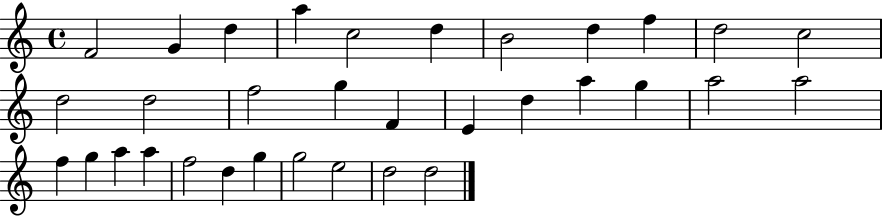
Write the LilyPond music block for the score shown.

{
  \clef treble
  \time 4/4
  \defaultTimeSignature
  \key c \major
  f'2 g'4 d''4 | a''4 c''2 d''4 | b'2 d''4 f''4 | d''2 c''2 | \break d''2 d''2 | f''2 g''4 f'4 | e'4 d''4 a''4 g''4 | a''2 a''2 | \break f''4 g''4 a''4 a''4 | f''2 d''4 g''4 | g''2 e''2 | d''2 d''2 | \break \bar "|."
}